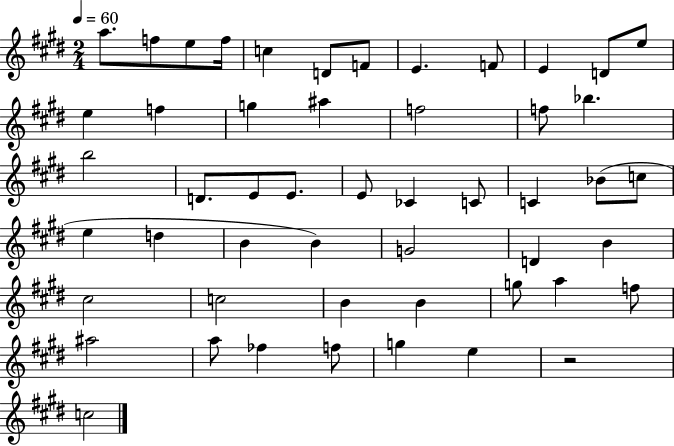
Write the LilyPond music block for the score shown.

{
  \clef treble
  \numericTimeSignature
  \time 2/4
  \key e \major
  \tempo 4 = 60
  a''8. f''8 e''8 f''16 | c''4 d'8 f'8 | e'4. f'8 | e'4 d'8 e''8 | \break e''4 f''4 | g''4 ais''4 | f''2 | f''8 bes''4. | \break b''2 | d'8. e'8 e'8. | e'8 ces'4 c'8 | c'4 bes'8( c''8 | \break e''4 d''4 | b'4 b'4) | g'2 | d'4 b'4 | \break cis''2 | c''2 | b'4 b'4 | g''8 a''4 f''8 | \break ais''2 | a''8 fes''4 f''8 | g''4 e''4 | r2 | \break c''2 | \bar "|."
}